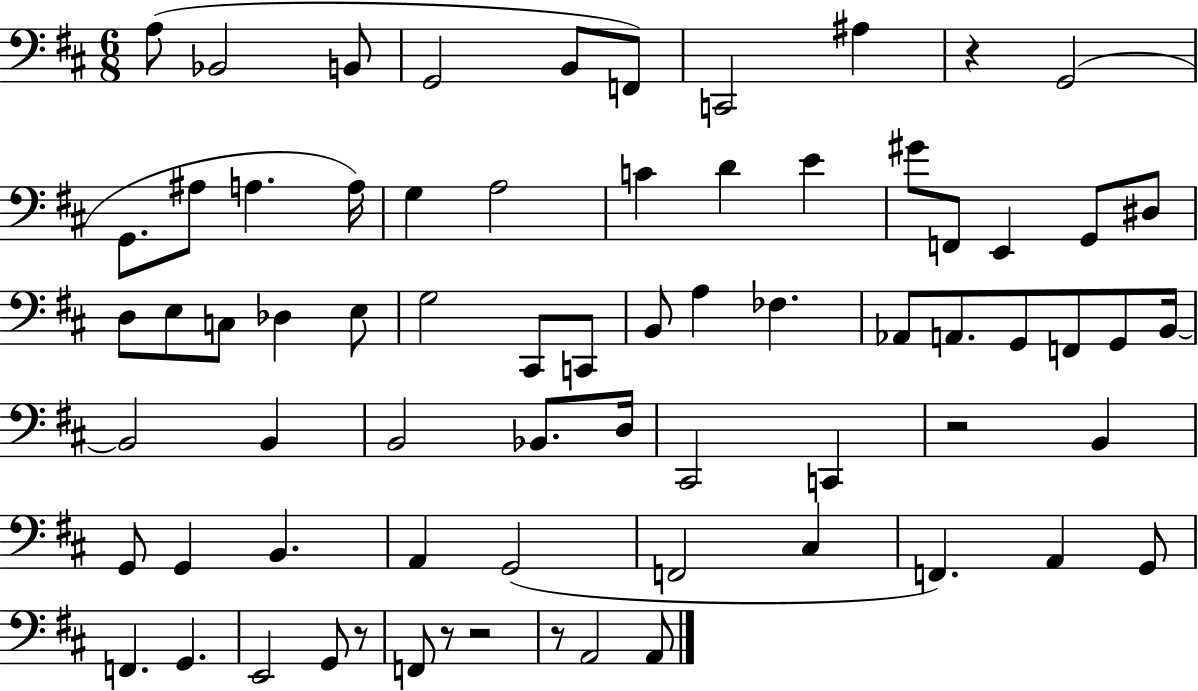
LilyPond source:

{
  \clef bass
  \numericTimeSignature
  \time 6/8
  \key d \major
  a8( bes,2 b,8 | g,2 b,8 f,8) | c,2 ais4 | r4 g,2( | \break g,8. ais8 a4. a16) | g4 a2 | c'4 d'4 e'4 | gis'8 f,8 e,4 g,8 dis8 | \break d8 e8 c8 des4 e8 | g2 cis,8 c,8 | b,8 a4 fes4. | aes,8 a,8. g,8 f,8 g,8 b,16~ | \break b,2 b,4 | b,2 bes,8. d16 | cis,2 c,4 | r2 b,4 | \break g,8 g,4 b,4. | a,4 g,2( | f,2 cis4 | f,4.) a,4 g,8 | \break f,4. g,4. | e,2 g,8 r8 | f,8 r8 r2 | r8 a,2 a,8 | \break \bar "|."
}